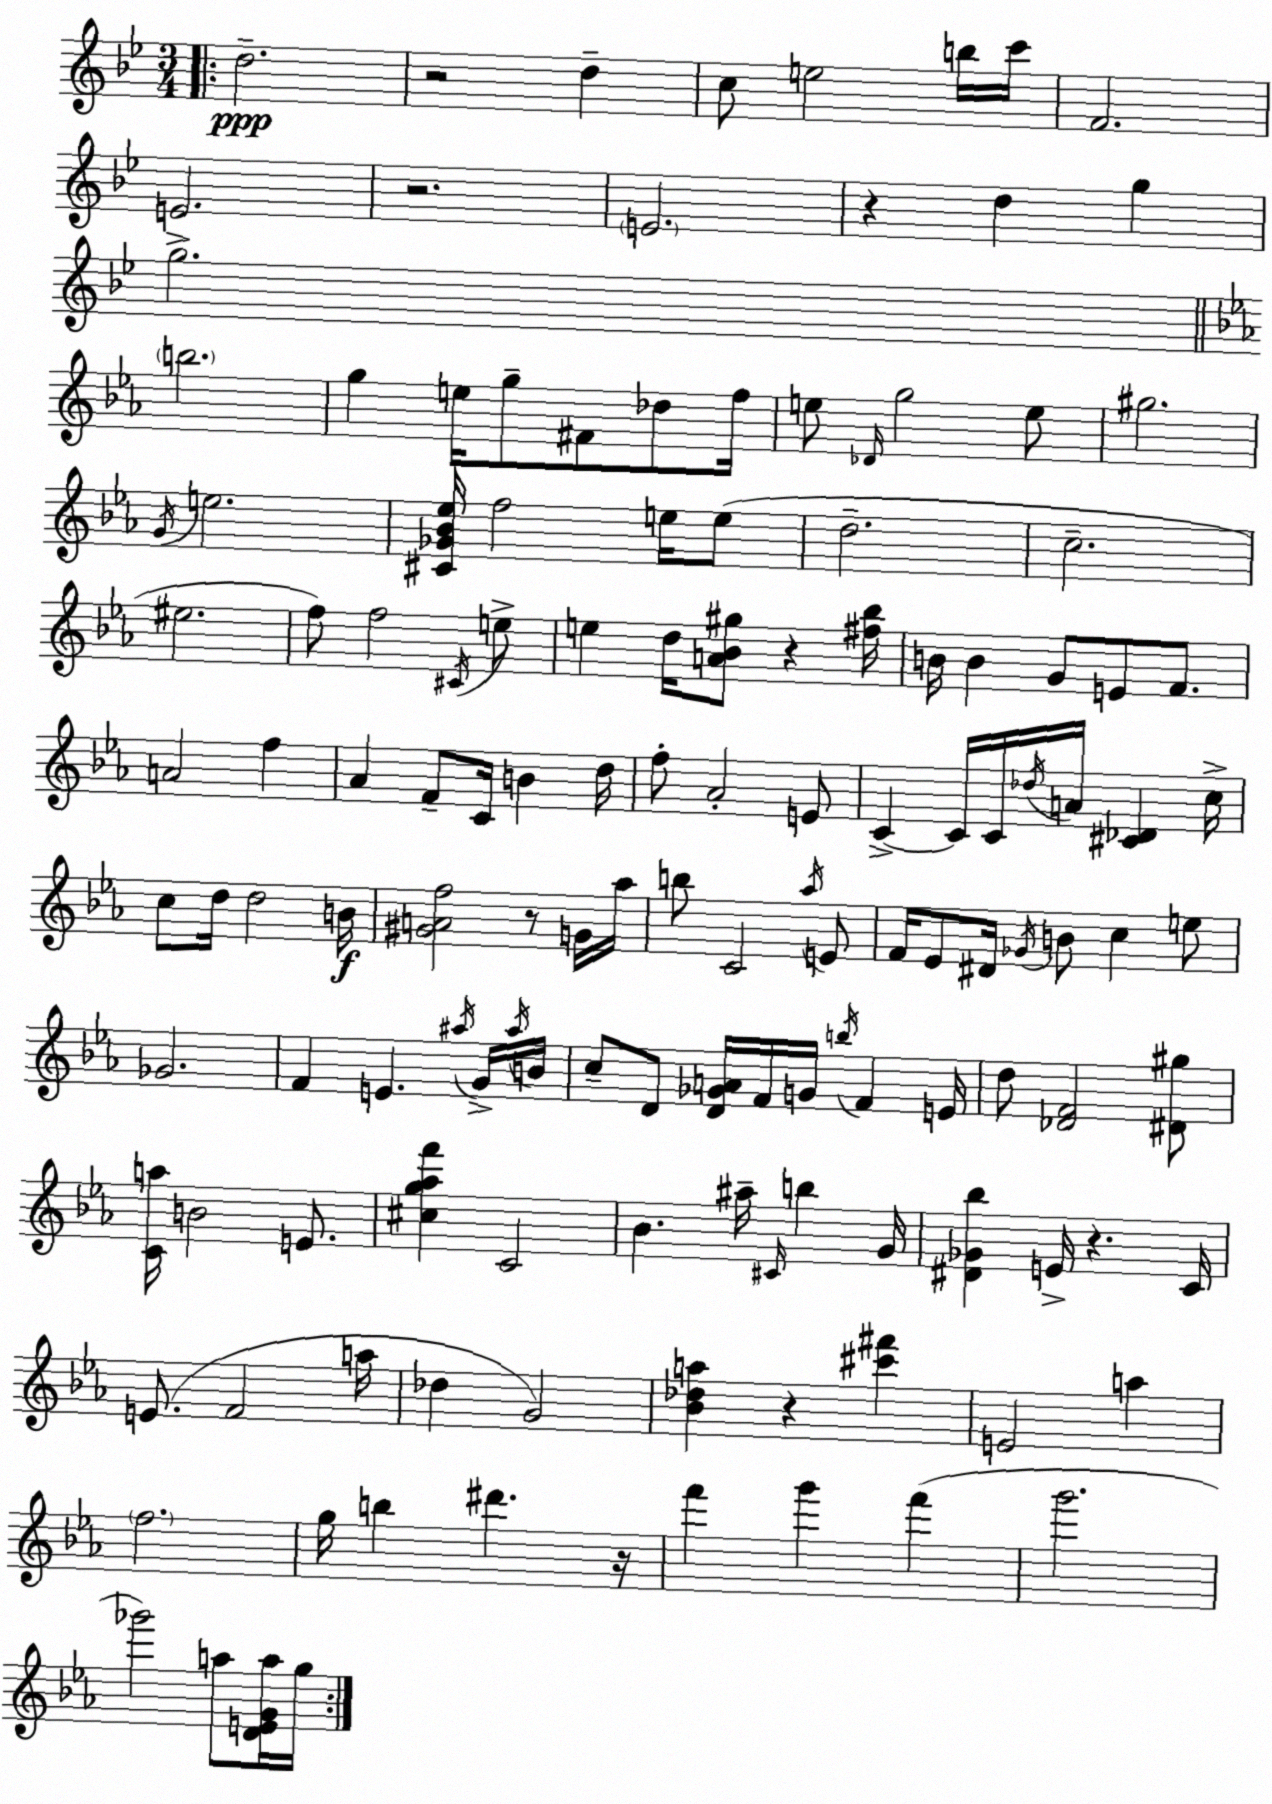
X:1
T:
M:3/4
L:1/8
K:Bb
|: !ppp!!tenuto!d6 | z4 !tenuto!d2 | c =e4 =b/2 c'/2 | F6 |
=E6 | z6 | =E6 | z2 d2 g2 |
!accent!g6 ||
K:Cm
=b6 | g2 =e/2 !tenuto!g ^F _d =f/2 | =e {_D/2} g4 =e | ^g6 |
{/G/2} =e6 | [^C_GBe]/2 f4 =e/2 (=e | !tenuto!d6 | !tenuto!c6 |
^e6 | f) f4 {/^C/2} !accent!=e | =e2 d/2 [=AB^g] z2 [^fb]/2 | =B/2 =B2 G =E F3/2 |
=A4 f2 | A2 !tenuto!F C/2 =B2 d/2 | .f .A4 =E | !accent!C2- C/2 C/2 {/_d/2} =A/2 [^C_D]2 !accent!=c/2 |
c d/2 d4 !f!=B/2 | [^G=Af]4 z =G/2 _a/2 | =b C4 {/a/2} =E | F/2 E ^D/2 {/_G/2} =B c2 =e |
_G6 | F2 =E3 {/^a/2} !accent!G/2 {/^a/2} =B/2 | !tenuto!c D [D_G=A]/2 F/2 =G/2 {/=b/2} F2 =E/2 | d [_DF]4 [^D^g] |
[C=a]/2 =B4 =E3/2 | [^cgaf']2 =C4 | B3 !tenuto!^a/2 {^C/2} =b2 G/2 | [^D_Gb]2 !accent!=E/2 z3 C/2 |
(=E3/2 F4 =a/2 | _d2 G4) | [B_d=a]2 z2 [^c'^f']2 | =E4 =a2 |
f6 | g/2 =b2 ^d'3 z/2 | f'2 g'2 (f'2 | g'6 |
_g'4) =a [D=E=G=a]/2 =g/2 :|